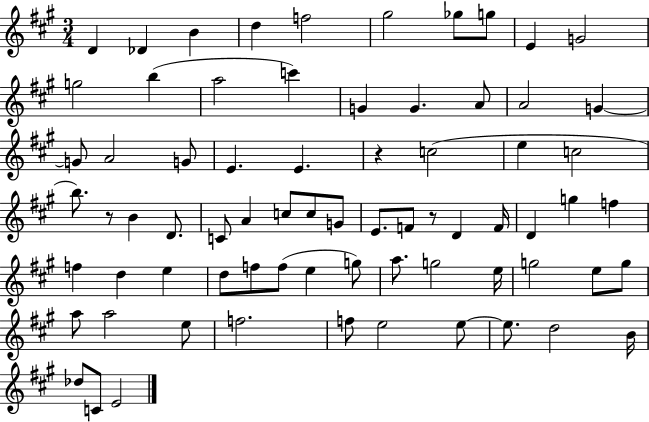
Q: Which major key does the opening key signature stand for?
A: A major